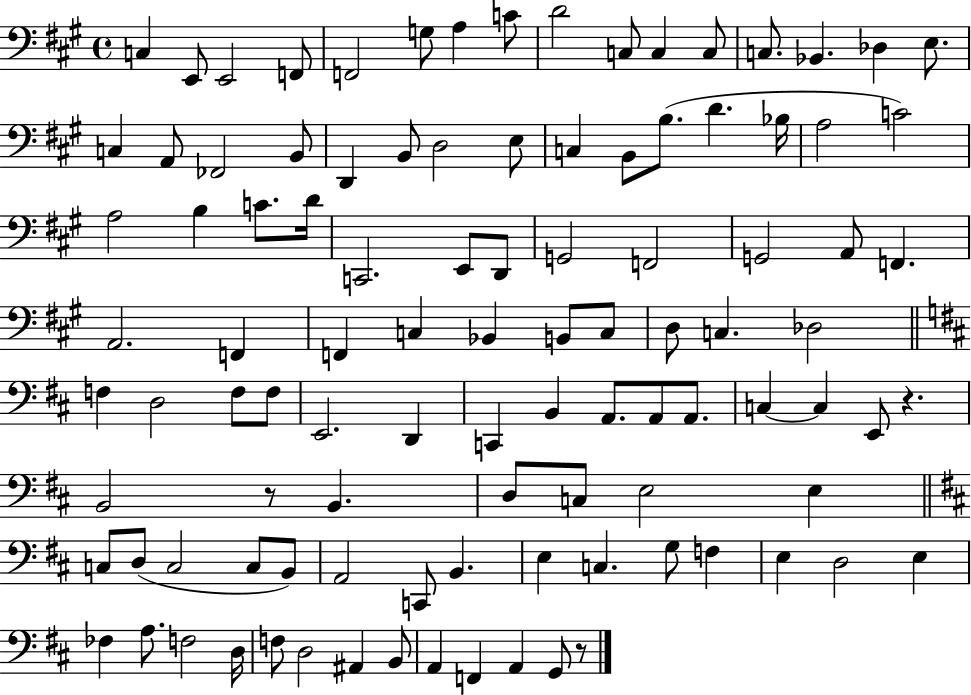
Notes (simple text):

C3/q E2/e E2/h F2/e F2/h G3/e A3/q C4/e D4/h C3/e C3/q C3/e C3/e. Bb2/q. Db3/q E3/e. C3/q A2/e Fb2/h B2/e D2/q B2/e D3/h E3/e C3/q B2/e B3/e. D4/q. Bb3/s A3/h C4/h A3/h B3/q C4/e. D4/s C2/h. E2/e D2/e G2/h F2/h G2/h A2/e F2/q. A2/h. F2/q F2/q C3/q Bb2/q B2/e C3/e D3/e C3/q. Db3/h F3/q D3/h F3/e F3/e E2/h. D2/q C2/q B2/q A2/e. A2/e A2/e. C3/q C3/q E2/e R/q. B2/h R/e B2/q. D3/e C3/e E3/h E3/q C3/e D3/e C3/h C3/e B2/e A2/h C2/e B2/q. E3/q C3/q. G3/e F3/q E3/q D3/h E3/q Fb3/q A3/e. F3/h D3/s F3/e D3/h A#2/q B2/e A2/q F2/q A2/q G2/e R/e